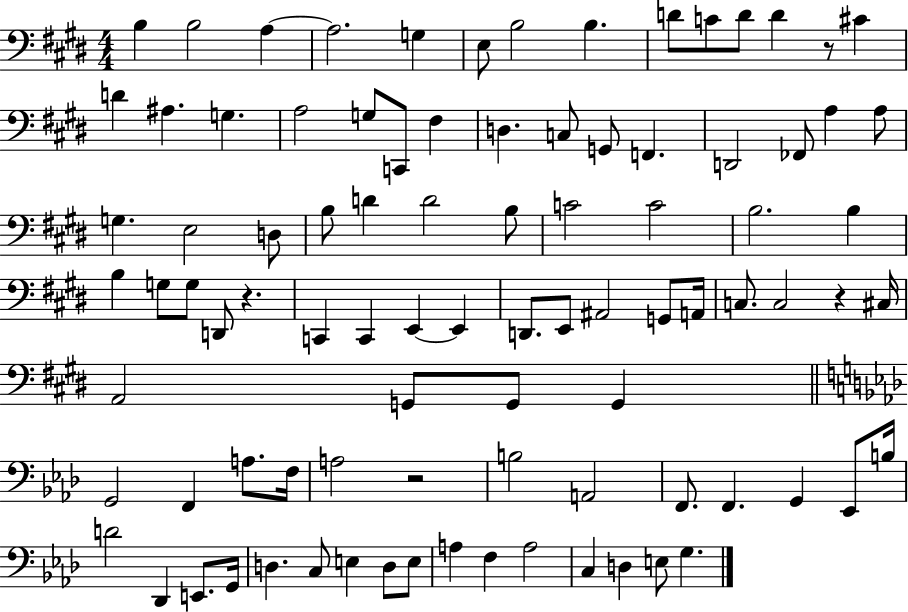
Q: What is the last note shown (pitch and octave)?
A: G3